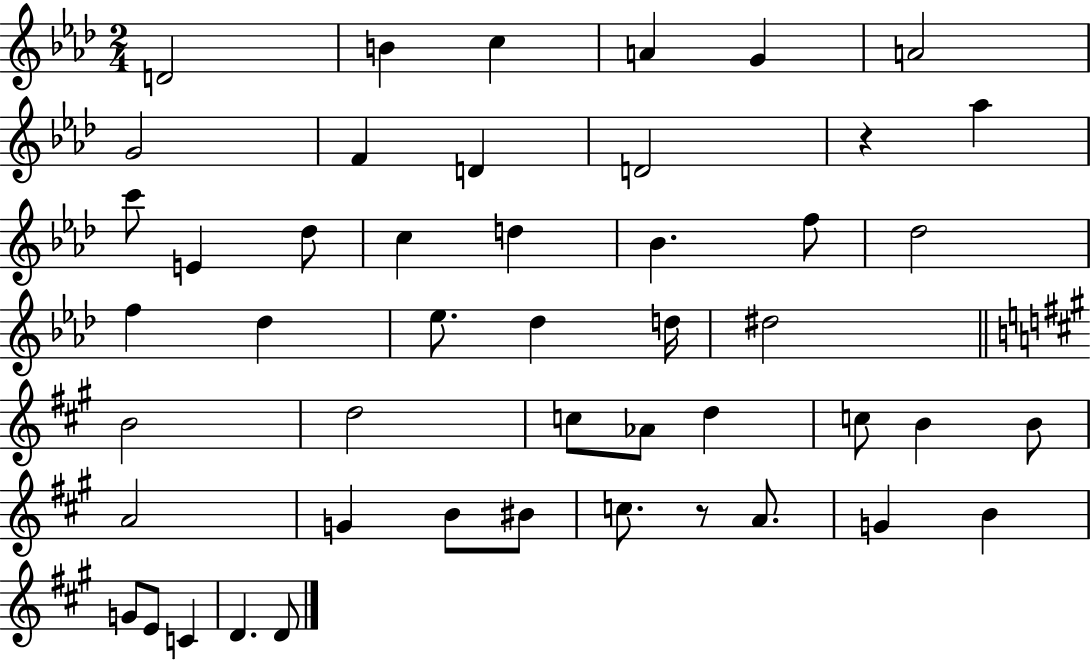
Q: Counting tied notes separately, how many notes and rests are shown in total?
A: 48